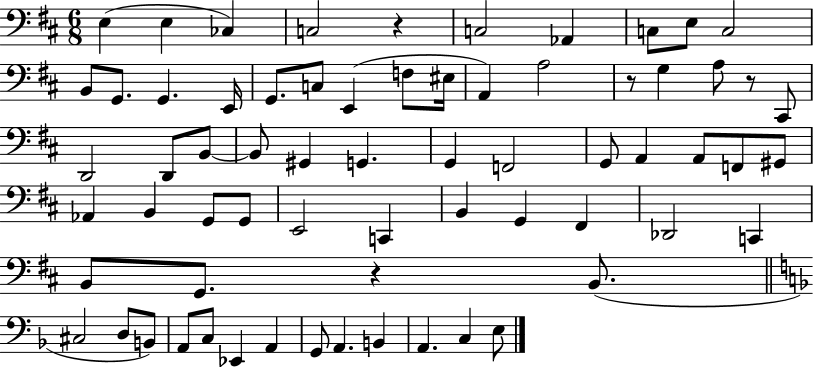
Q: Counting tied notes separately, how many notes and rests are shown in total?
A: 67